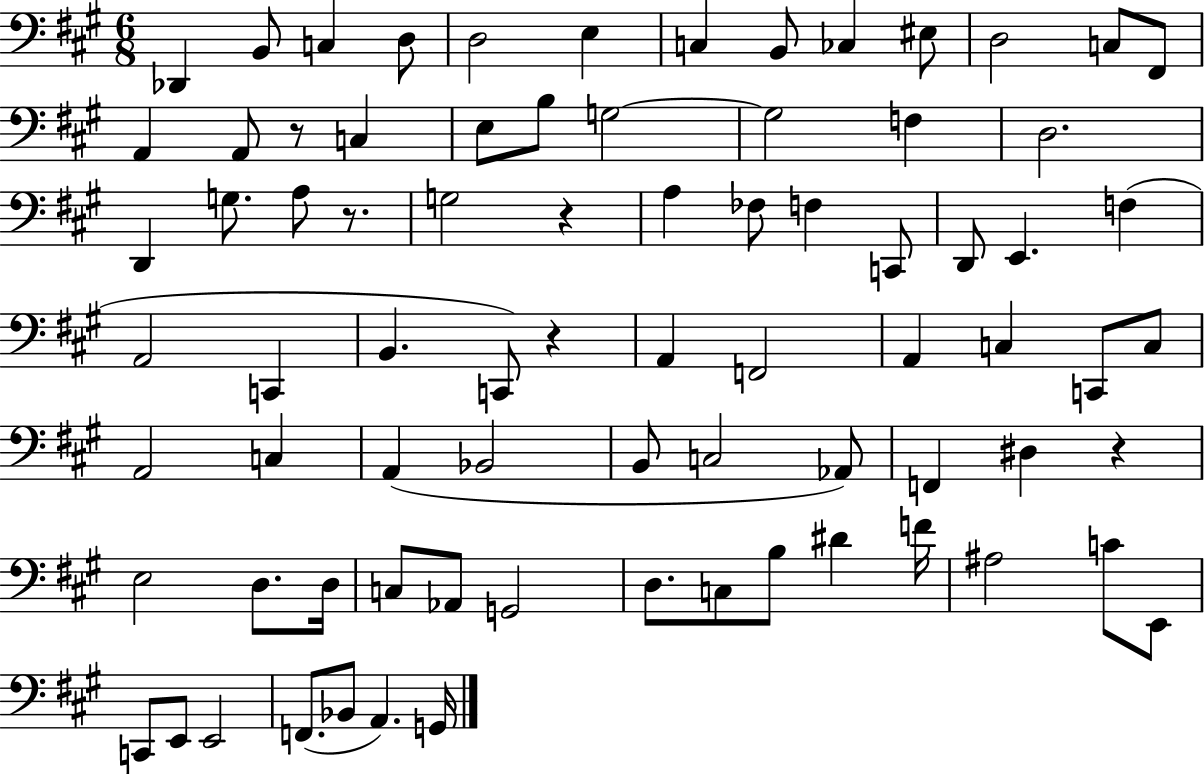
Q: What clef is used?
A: bass